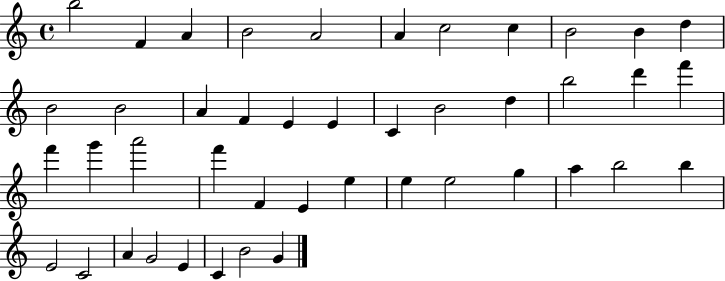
X:1
T:
M:C
L:1/8
K:C
b4 F2 A2 | B4 A4 | A2 c4 c2 | B4 B2 d2 |
B4 B4 | A2 F2 E2 E2 | C2 B4 d2 | b4 d'2 f'2 |
f'2 g'2 a'4 | f'2 F2 E2 e2 | e2 e4 g2 | a2 b4 b2 |
E4 C4 | A2 G4 E2 | C2 B4 G2 |]